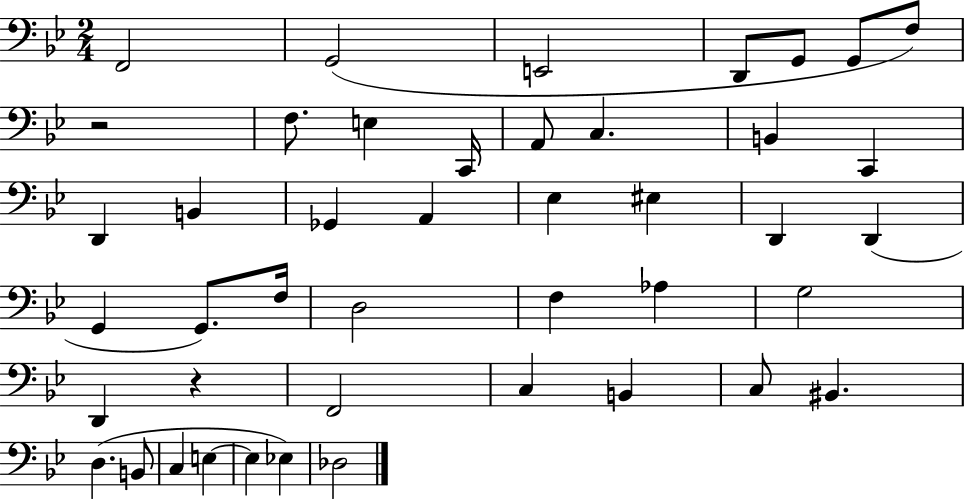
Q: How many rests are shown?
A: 2